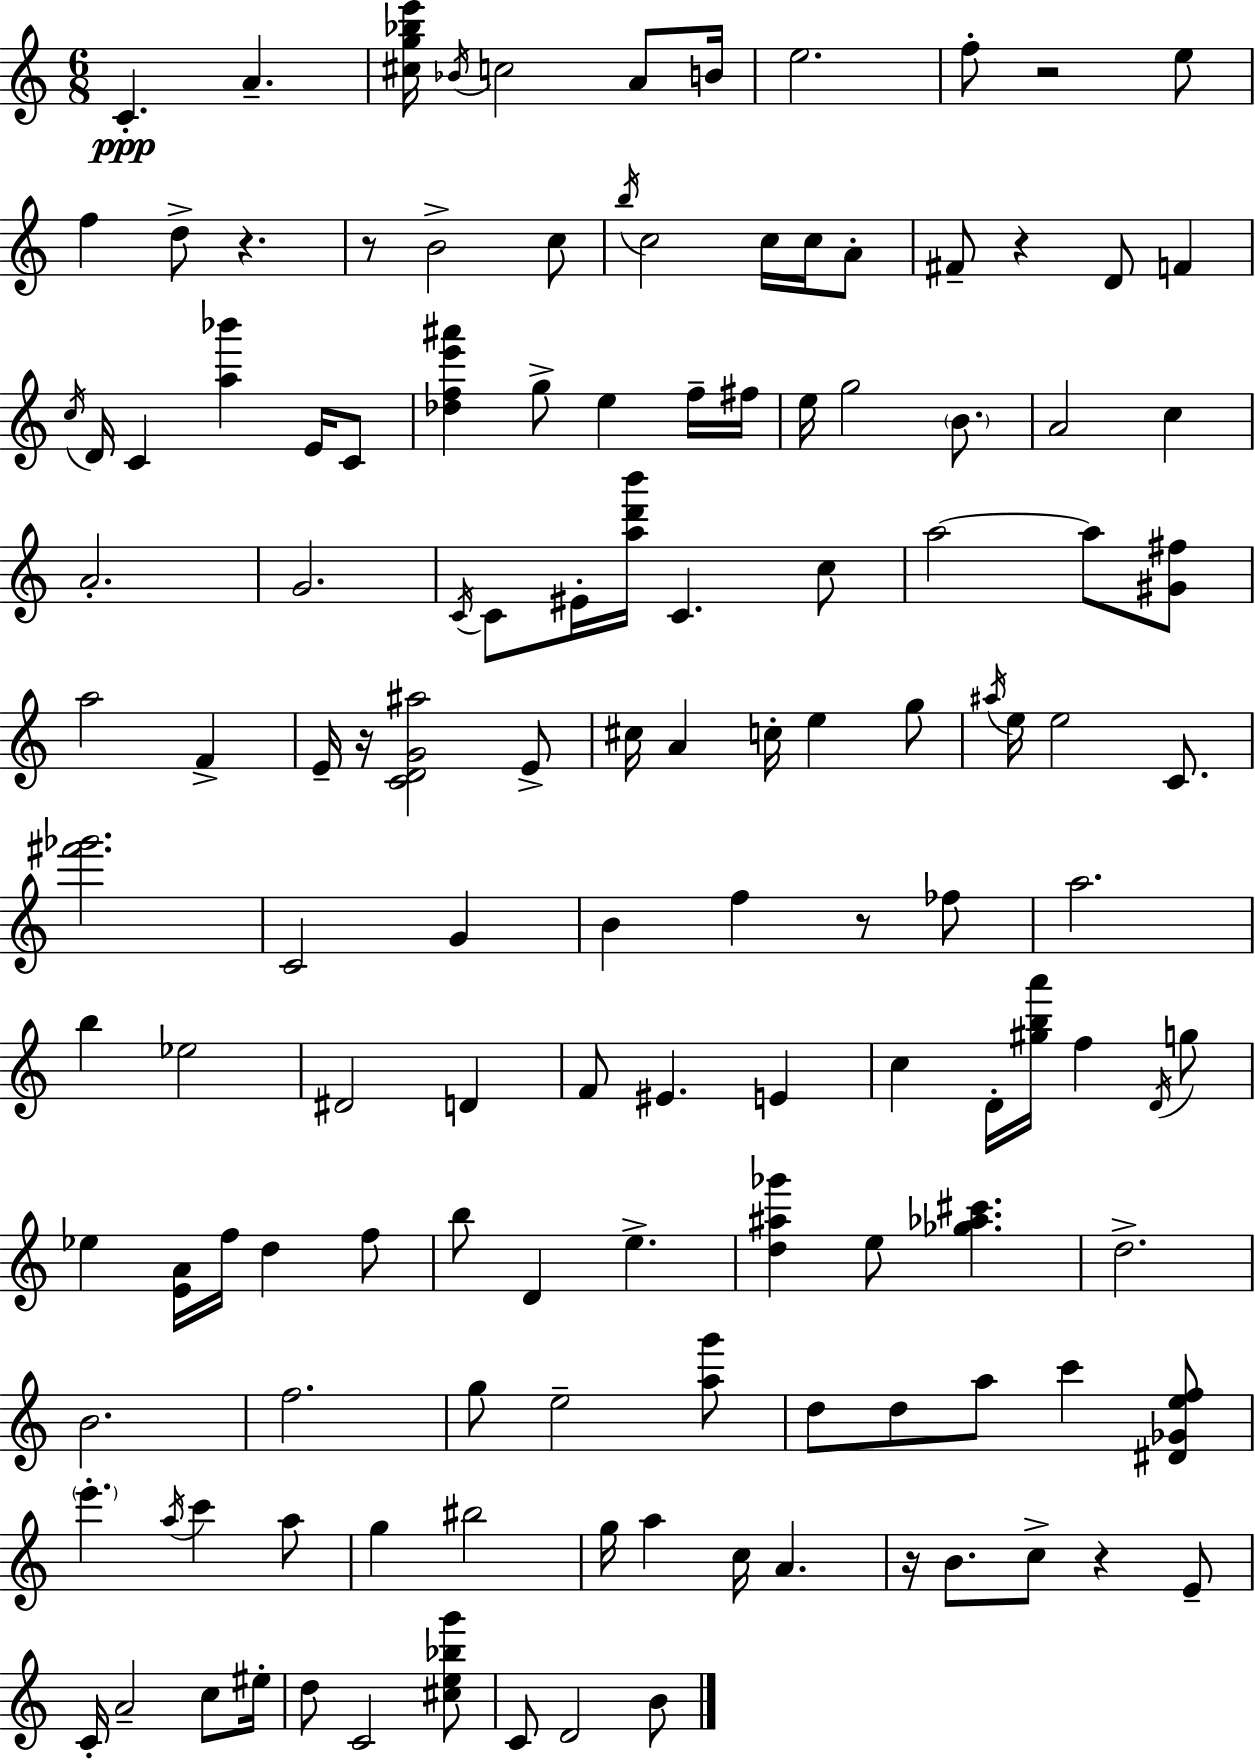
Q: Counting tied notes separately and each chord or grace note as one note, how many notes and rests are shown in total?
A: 136